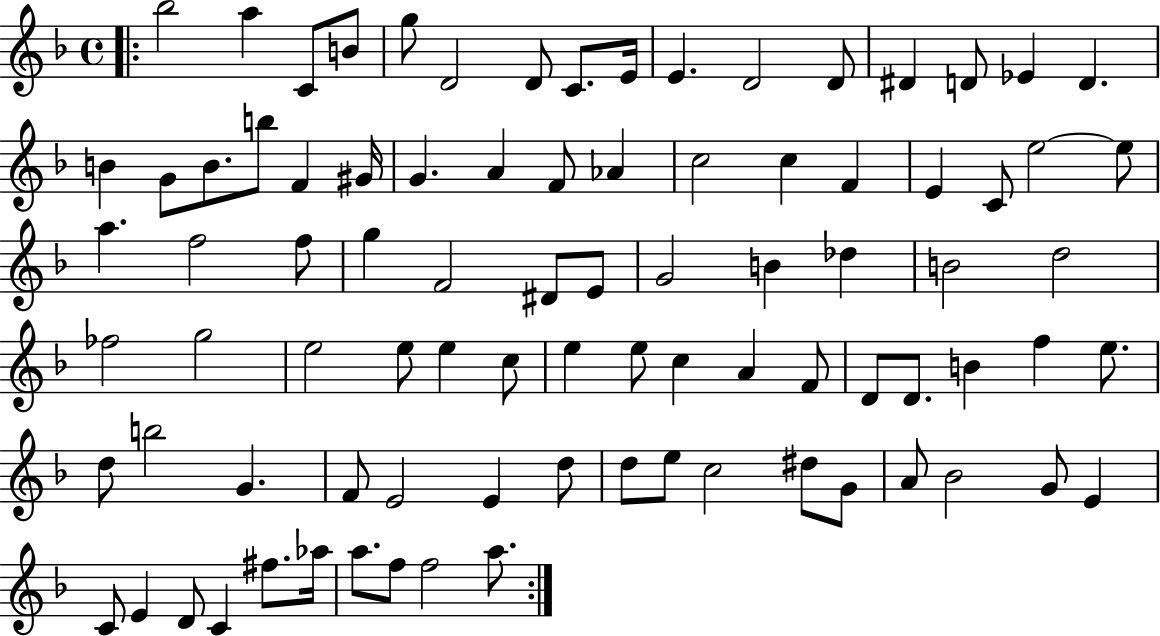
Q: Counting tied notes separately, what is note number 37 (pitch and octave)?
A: G5